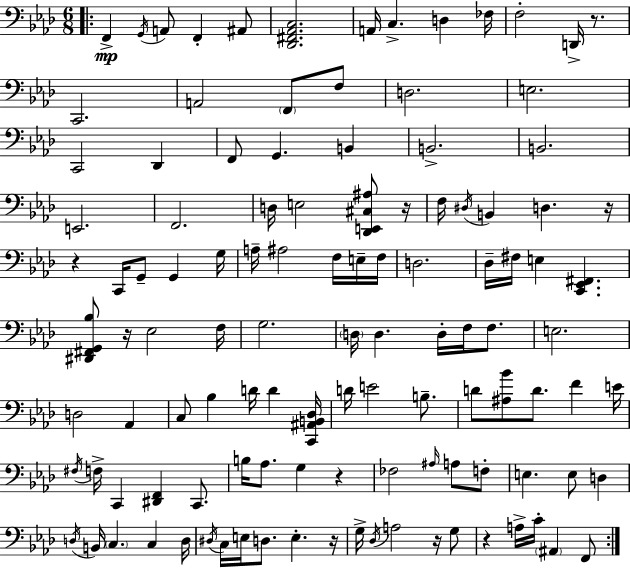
X:1
T:
M:6/8
L:1/8
K:Ab clef=bass
|: !mp!!accent!F,,2 {/G,,/2} =A,, .F,,2 ^A,, | [D,,^F,,A,,C,]6 | =A,,/2 !accent!C,3 =D,2 _F,/2 | .F,4 !accent!=D,,/2 z3/2 |
C,,6 | =A,,4 F,, F, | =D,6 | =E,6 |
C,,4 D,,2 | F,, G,,3 =B,,2 | !accent!=B,,6 | =B,,6 |
=E,,6 | F,,6 | =D,/2 =E,4 [_D,,=E,,^C,^A,] z/2 | F,/2 {/^D,/2} =B,,2 =D,3 z/2 |
z2 C,,/2 !tenuto!G,, G,,2 G,/2 | !tenuto!=A,/2 ^A,4 F,/2 !tenuto!=E,/2 F,/2 | =D,6 | !tenuto!D,/2 ^F,/2 =E,2 [C,,_E,,^F,,]3 |
[^D,,^F,,G,,B,] z/2 E,4 =F,/2 | G,6 | =D,/2 =D,3 .=D,/2 F,/2 F,3/2 | =E,6 |
=D,4 A,,2 | C, B,2 =D/2 =D2 [C,,^A,,=B,,_D,]/2 | =D/2 =E4 !tenuto!=B,3/2 | =D [^A,B] =D3/2 F2 =E/2 |
{/^F,/2} !accent!=F,/2 C,,2 [^D,,=F,,]2 C,,3/2 | =B,/2 A,3/2 G,2 z2 | _F,4 {^A,/2} =A, .=F, | =E,3 =E, =D,2 |
{/=D,/2} =B,,/2 C,3 C,2 =D,/2 | {/^D,/2} C,/2 =E,/2 =D,3/2 .=E,3 z/2 | !accent!G,/2 {/D,/2} =A,4 z/2 G, | z2 !accent!=A,/2 .C/2 ^A,,2 F,, :|